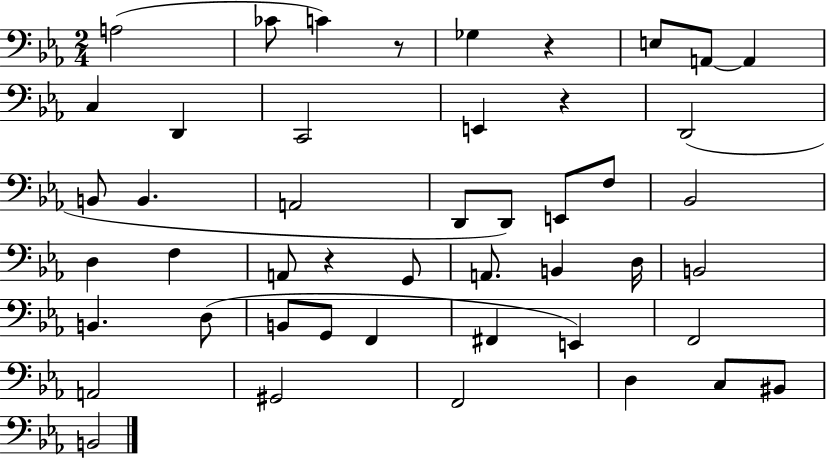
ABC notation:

X:1
T:
M:2/4
L:1/8
K:Eb clef=bass
(=A,4 | _C =C2) z | _G,2 z2 | =E, =A,,- =A,,2 |
C,2 D,,2 | C,,4 | =E,,2 z2 | (D,,4 |
=B,, =B,,3 | =A,,4 | D,, D,,) =E,, F, | B,,4 |
D,2 F,2 | =A,, z2 G,, | =A,,3/2 =B,,2 D,/2 | =B,,4 |
=B,,3 (D, | =B,, G,, F,,2 | ^F,,2 =E,,2) | F,,4 |
=A,,4 | ^G,,4 | F,,4 | D,2 C, ^B,, |
=B,,4 |]